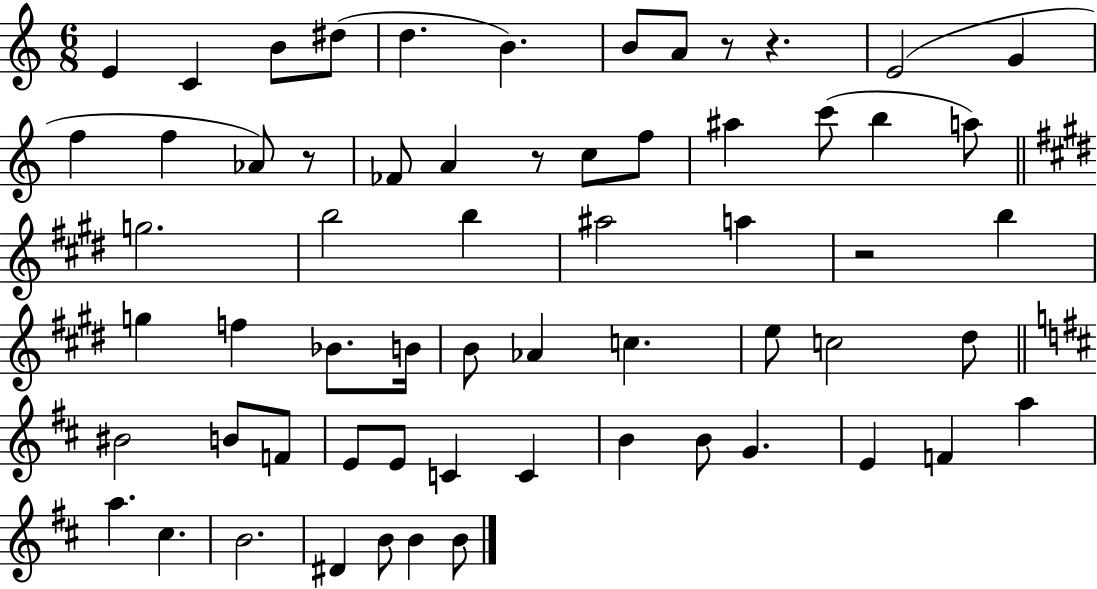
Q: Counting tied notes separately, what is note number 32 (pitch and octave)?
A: B4